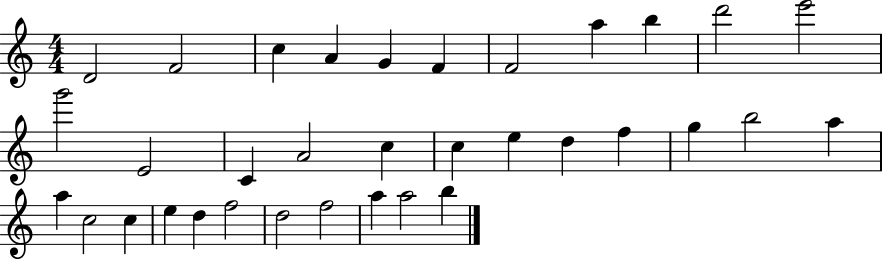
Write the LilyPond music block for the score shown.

{
  \clef treble
  \numericTimeSignature
  \time 4/4
  \key c \major
  d'2 f'2 | c''4 a'4 g'4 f'4 | f'2 a''4 b''4 | d'''2 e'''2 | \break g'''2 e'2 | c'4 a'2 c''4 | c''4 e''4 d''4 f''4 | g''4 b''2 a''4 | \break a''4 c''2 c''4 | e''4 d''4 f''2 | d''2 f''2 | a''4 a''2 b''4 | \break \bar "|."
}